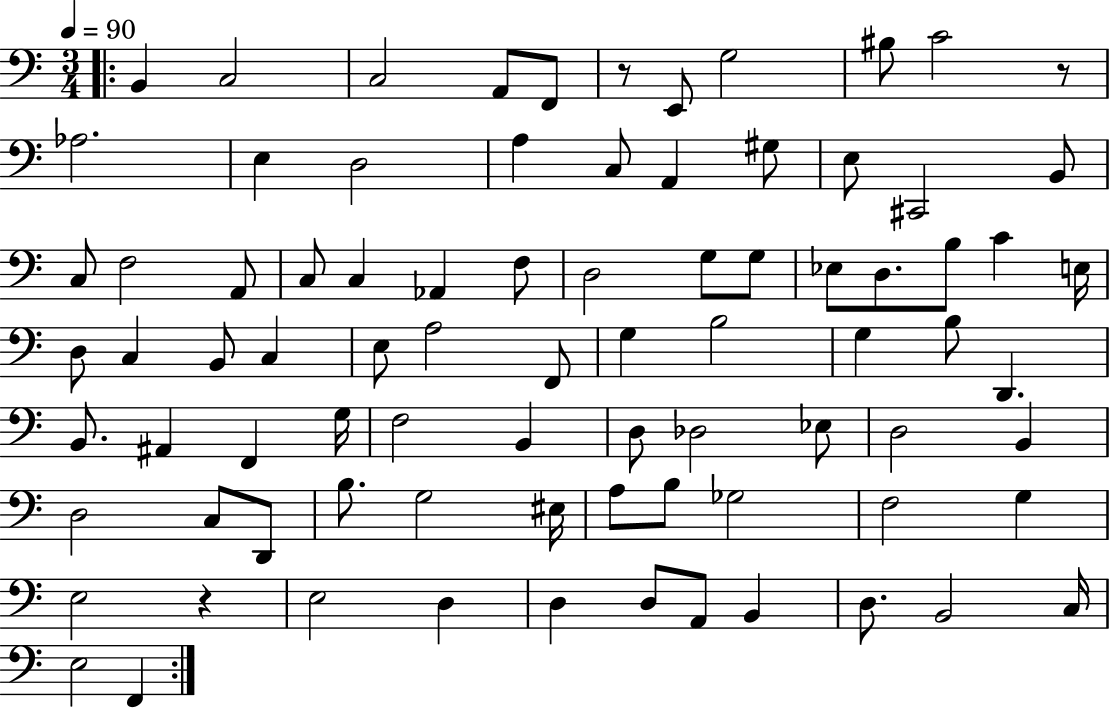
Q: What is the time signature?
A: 3/4